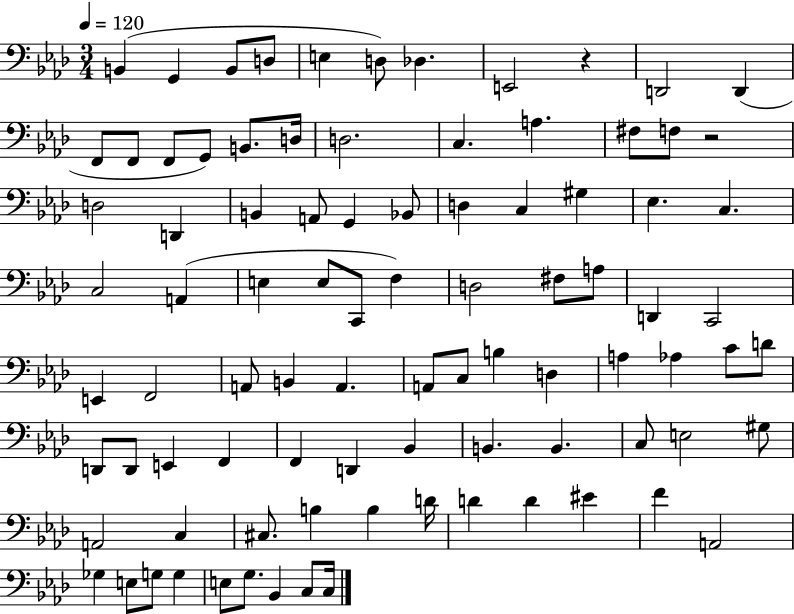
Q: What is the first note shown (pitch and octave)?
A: B2